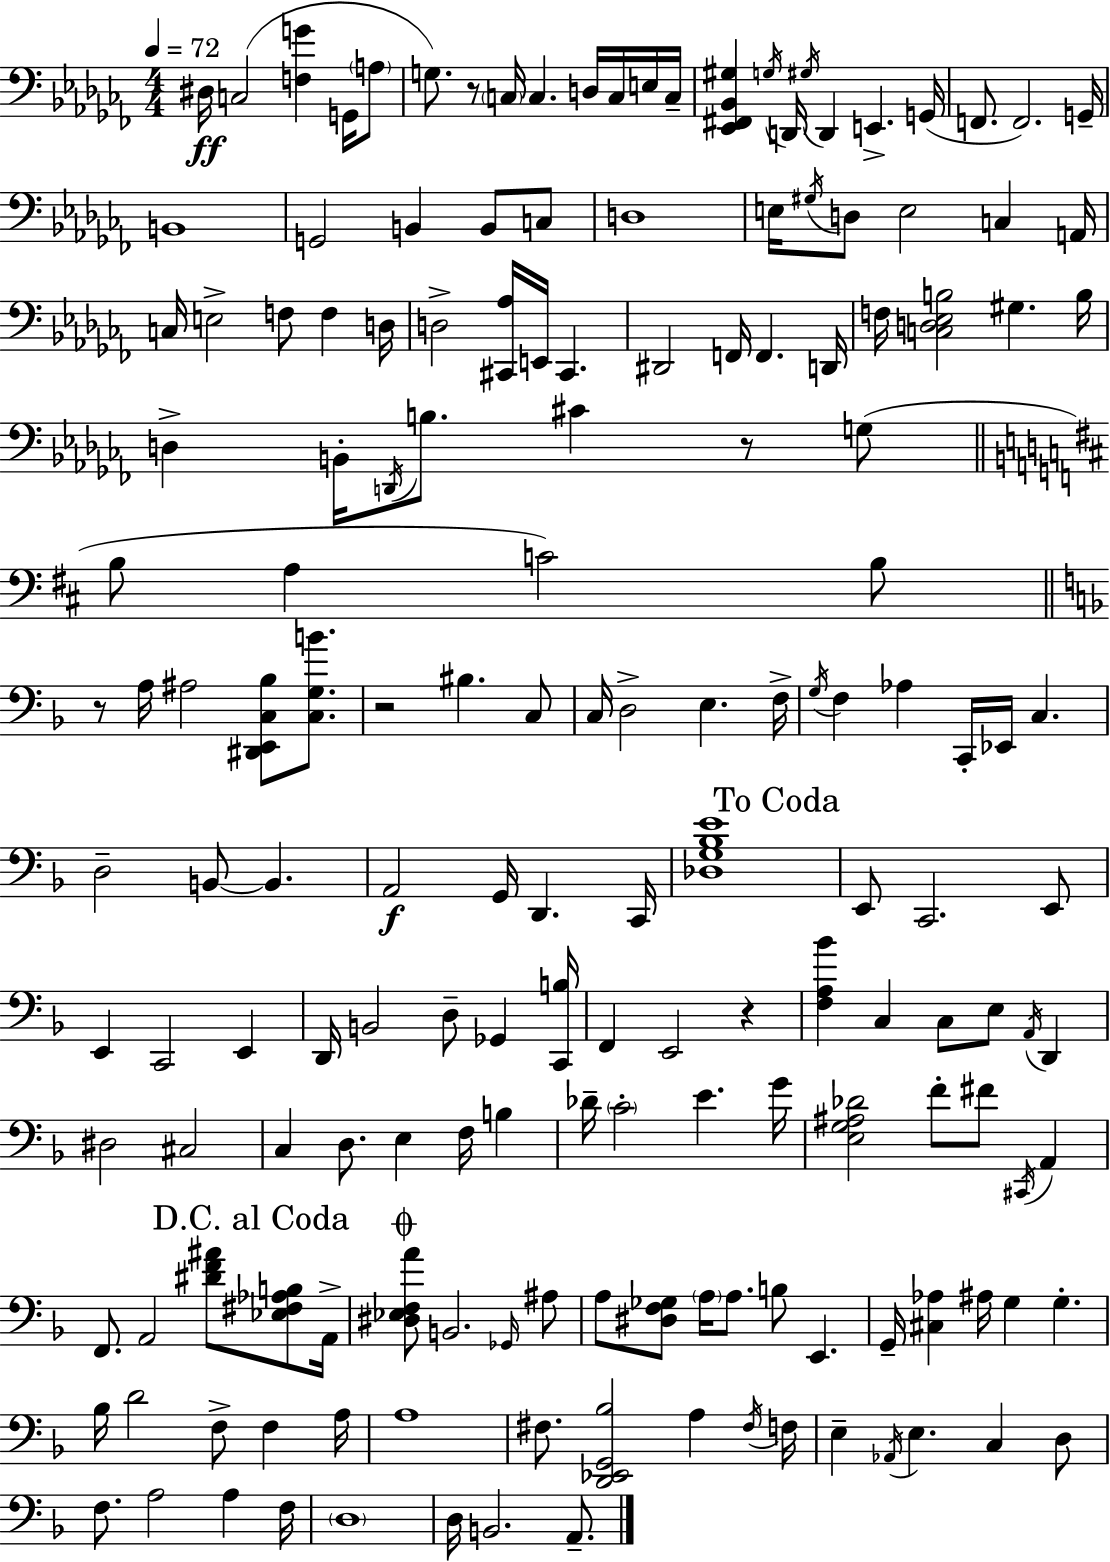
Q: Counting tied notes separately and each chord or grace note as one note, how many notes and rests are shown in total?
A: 169